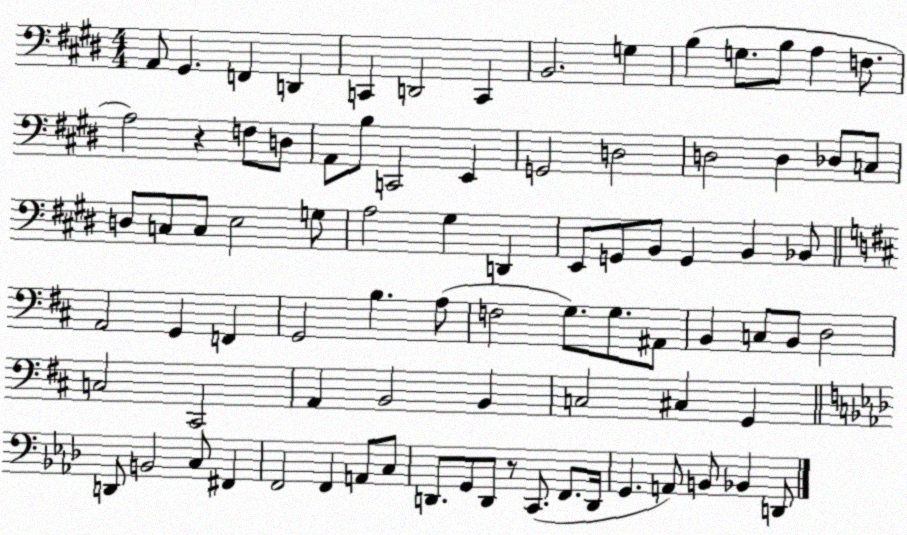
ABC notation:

X:1
T:
M:4/4
L:1/8
K:E clef=bass
A,, G,,3 =F,,2 =D,,2 | =C,,2 =D,,4 =C,,2 | B,,6 =G,2 | (B,2 =G,3/2 B, A,2 =F,3/2 |
A,4) z2 =F, =D, | A,, B, =C,,4 E,,2 | =G,,4 =D,4 | =D,4 =D,2 _D, =C, |
=D, =C, =C, E,4 =G, | A,4 G,2 =D,,2 | E,, =G,, B,, =G,,2 B,,2 _B,, ||
K:Bm clef=bass
A,,4 G,,2 =F,,2 | G,,4 B,3 (A, | =F,4 G,3/2) G,3/2 ^A,, | B,,2 =C, B,, D,4 |
=C,4 ^C,,4 | A,,2 B,,4 B,,2 | =C,4 ^C,2 G,,2 ||
K:Fm clef=bass
=D,, =B,,4 C, ^F,,2 | F,,4 F,,2 =A,, C, | =D,,3/2 G,, =D,, z (C,,3/2 F,,3/2 =D,,/2 | G,,3 =A,,) =B,, _B,,2 =D,, |]